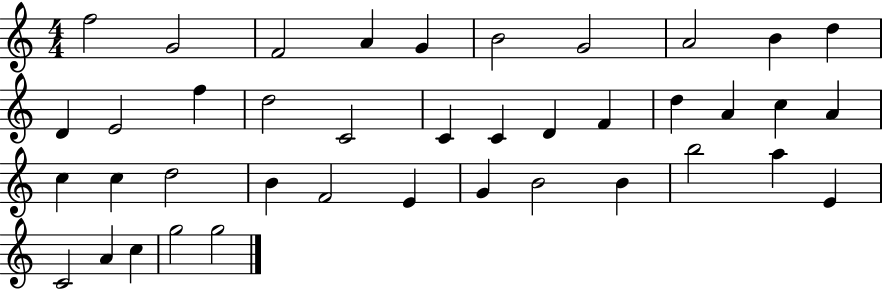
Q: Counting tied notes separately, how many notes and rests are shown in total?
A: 40